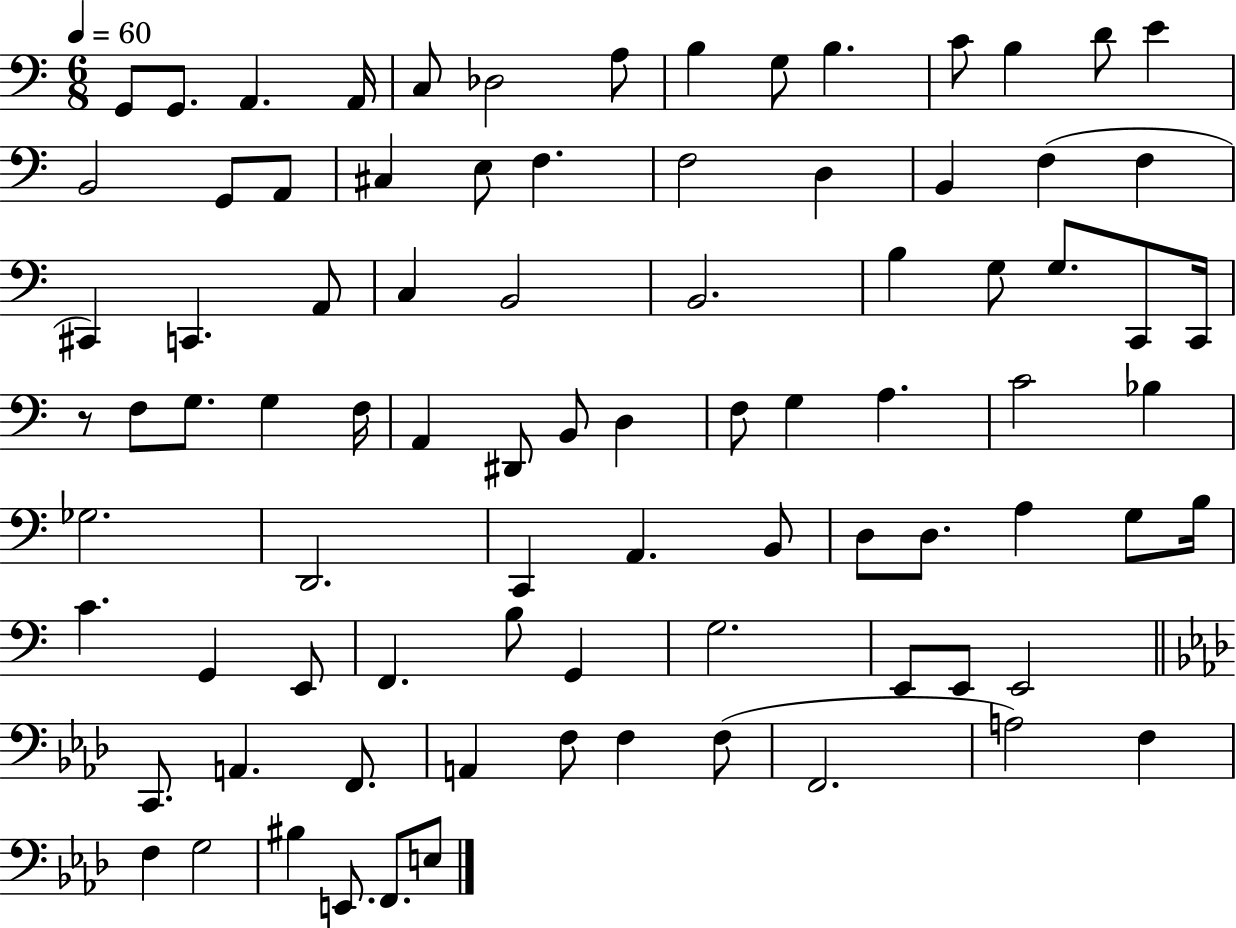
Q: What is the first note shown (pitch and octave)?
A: G2